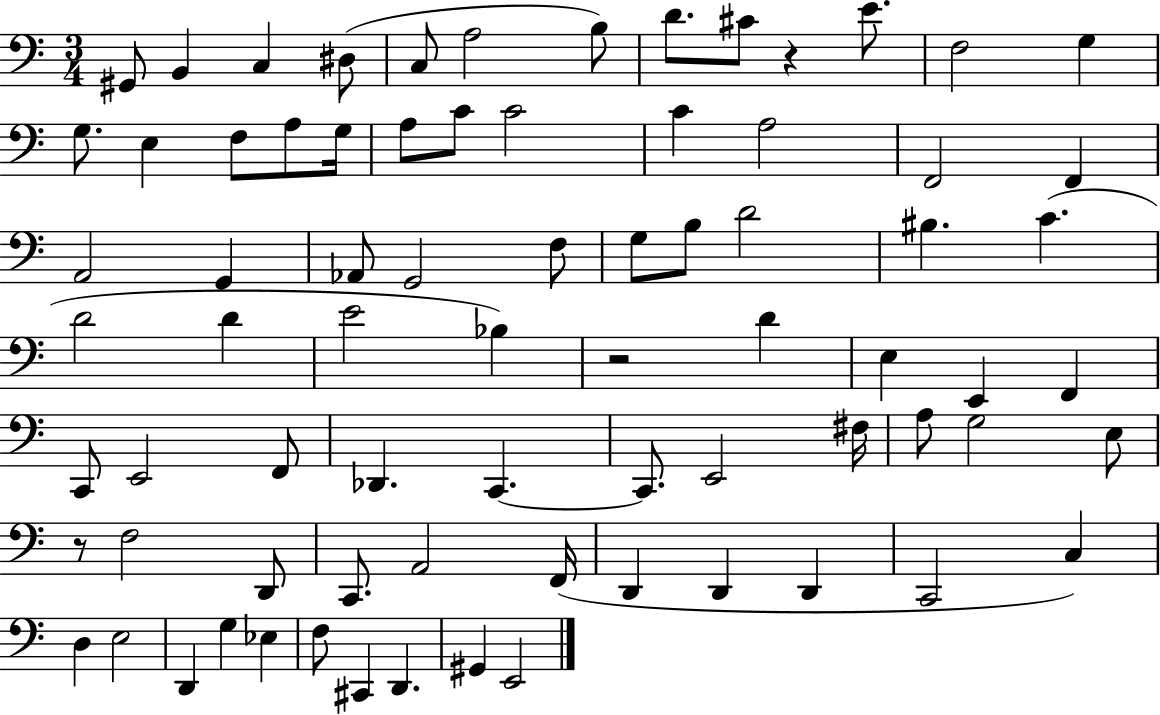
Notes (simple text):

G#2/e B2/q C3/q D#3/e C3/e A3/h B3/e D4/e. C#4/e R/q E4/e. F3/h G3/q G3/e. E3/q F3/e A3/e G3/s A3/e C4/e C4/h C4/q A3/h F2/h F2/q A2/h G2/q Ab2/e G2/h F3/e G3/e B3/e D4/h B#3/q. C4/q. D4/h D4/q E4/h Bb3/q R/h D4/q E3/q E2/q F2/q C2/e E2/h F2/e Db2/q. C2/q. C2/e. E2/h F#3/s A3/e G3/h E3/e R/e F3/h D2/e C2/e. A2/h F2/s D2/q D2/q D2/q C2/h C3/q D3/q E3/h D2/q G3/q Eb3/q F3/e C#2/q D2/q. G#2/q E2/h